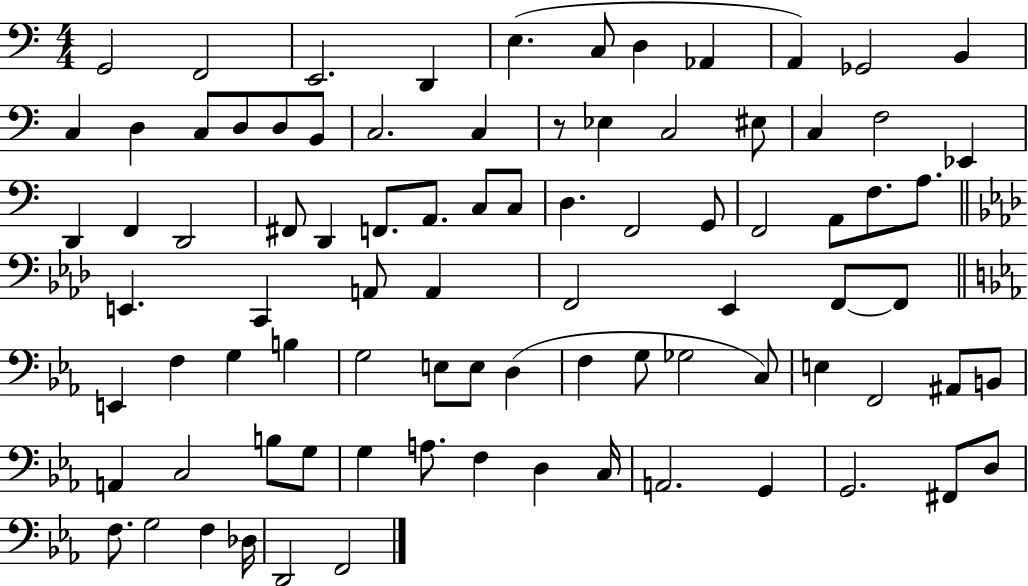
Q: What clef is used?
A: bass